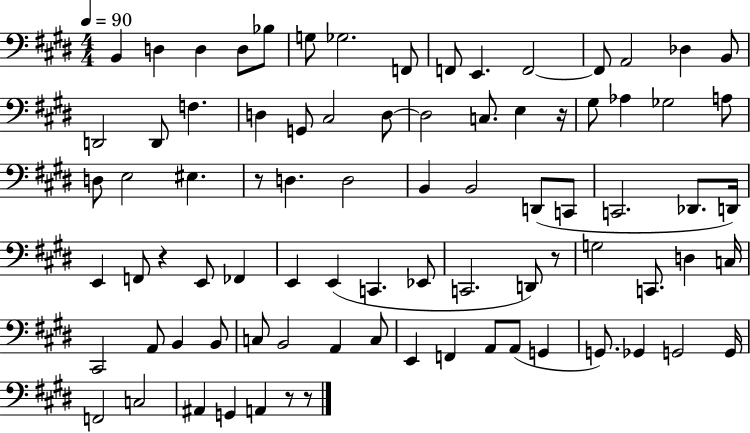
X:1
T:
M:4/4
L:1/8
Q:1/4=90
K:E clef=bass
B,,2 =D,2 =D,2 =D, _B, | =G, _G,6 =F,, | =F,, E,,3 =F,,4- | =F,, A,,4 _D,2 B,, |
=D,,4 =D,, =F,3 | =D,2 =G,, C,4 =D,- | =D,4 =C,3/2 E,2 z/2 | G, _A,2 _G,4 =A, |
=D, E,4 ^E,3 | z =D,3 =D,4 | B,,2 B,,4 (=D,, =C,, | =C,,6 _D,,3/2 =D,,/2) |
E,,2 =F,, z2 E,, _F,,2 | E,,2 (E,,2 =C,,3 _E,, | =C,,6 =D,,) z | =G,4 =C,,3/2 =D,2 =C,/2 |
C,,4 A,, B,,2 B,, | =C, B,,4 A,,2 =C, | E,,2 =F,,2 A,, (A,, =G,,2 | =G,,3/2) _G,,2 =G,,4 =G,,/2 |
=F,,4 =C,4 | ^A,,2 =G,,2 =A,,2 z z |]